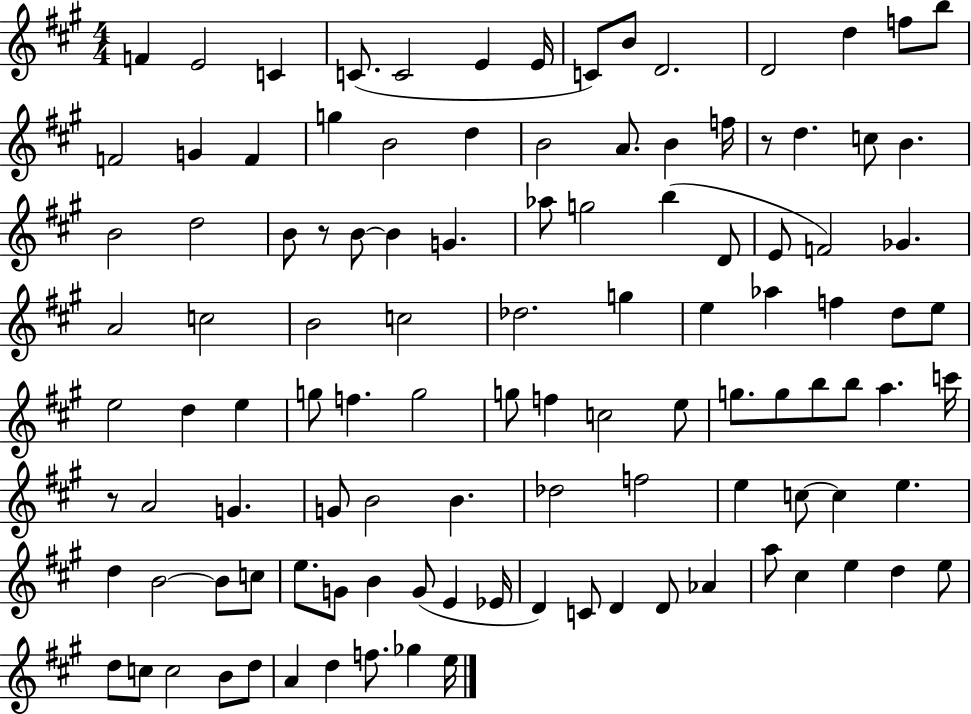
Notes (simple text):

F4/q E4/h C4/q C4/e. C4/h E4/q E4/s C4/e B4/e D4/h. D4/h D5/q F5/e B5/e F4/h G4/q F4/q G5/q B4/h D5/q B4/h A4/e. B4/q F5/s R/e D5/q. C5/e B4/q. B4/h D5/h B4/e R/e B4/e B4/q G4/q. Ab5/e G5/h B5/q D4/e E4/e F4/h Gb4/q. A4/h C5/h B4/h C5/h Db5/h. G5/q E5/q Ab5/q F5/q D5/e E5/e E5/h D5/q E5/q G5/e F5/q. G5/h G5/e F5/q C5/h E5/e G5/e. G5/e B5/e B5/e A5/q. C6/s R/e A4/h G4/q. G4/e B4/h B4/q. Db5/h F5/h E5/q C5/e C5/q E5/q. D5/q B4/h B4/e C5/e E5/e. G4/e B4/q G4/e E4/q Eb4/s D4/q C4/e D4/q D4/e Ab4/q A5/e C#5/q E5/q D5/q E5/e D5/e C5/e C5/h B4/e D5/e A4/q D5/q F5/e. Gb5/q E5/s